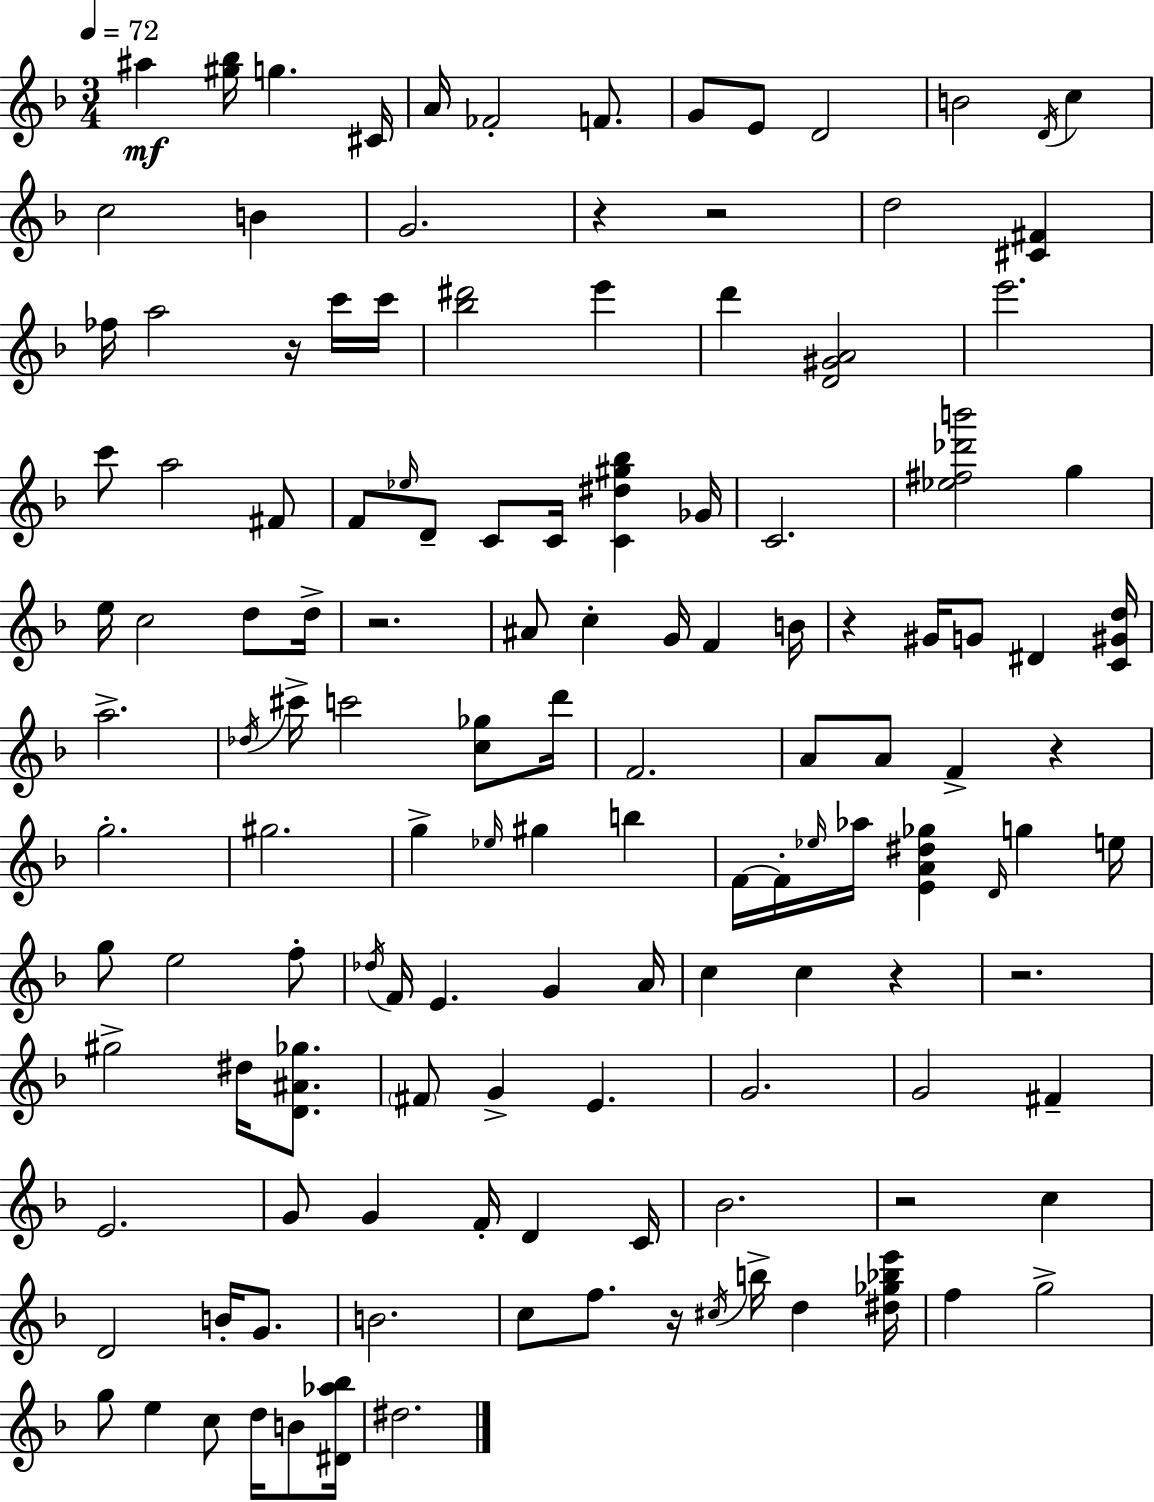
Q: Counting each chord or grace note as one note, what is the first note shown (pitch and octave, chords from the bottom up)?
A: A#5